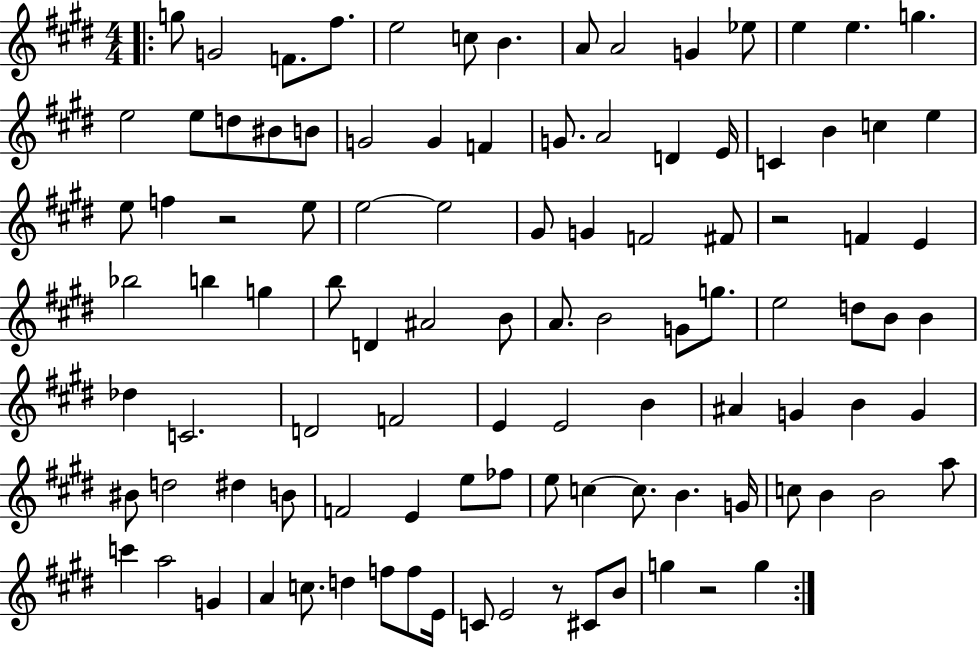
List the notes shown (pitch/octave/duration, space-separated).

G5/e G4/h F4/e. F#5/e. E5/h C5/e B4/q. A4/e A4/h G4/q Eb5/e E5/q E5/q. G5/q. E5/h E5/e D5/e B#4/e B4/e G4/h G4/q F4/q G4/e. A4/h D4/q E4/s C4/q B4/q C5/q E5/q E5/e F5/q R/h E5/e E5/h E5/h G#4/e G4/q F4/h F#4/e R/h F4/q E4/q Bb5/h B5/q G5/q B5/e D4/q A#4/h B4/e A4/e. B4/h G4/e G5/e. E5/h D5/e B4/e B4/q Db5/q C4/h. D4/h F4/h E4/q E4/h B4/q A#4/q G4/q B4/q G4/q B#4/e D5/h D#5/q B4/e F4/h E4/q E5/e Fb5/e E5/e C5/q C5/e. B4/q. G4/s C5/e B4/q B4/h A5/e C6/q A5/h G4/q A4/q C5/e. D5/q F5/e F5/e E4/s C4/e E4/h R/e C#4/e B4/e G5/q R/h G5/q